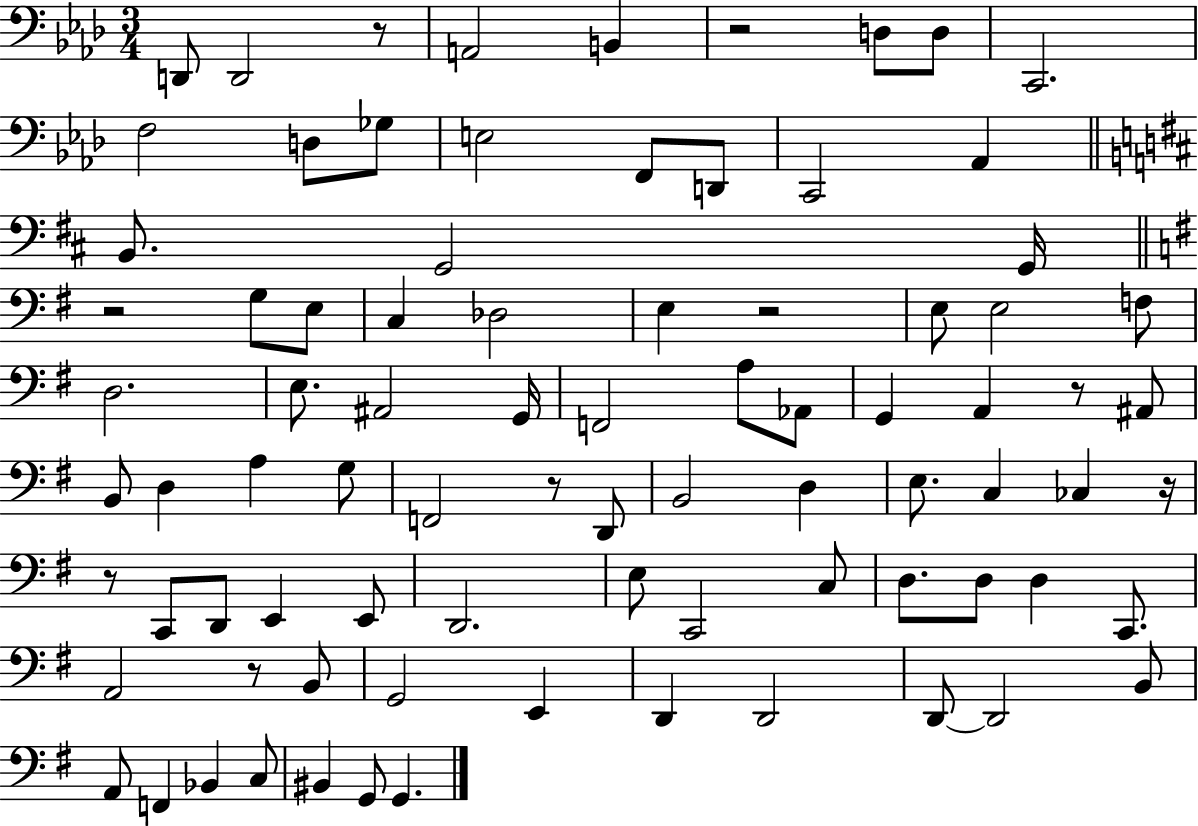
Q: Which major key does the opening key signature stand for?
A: Ab major